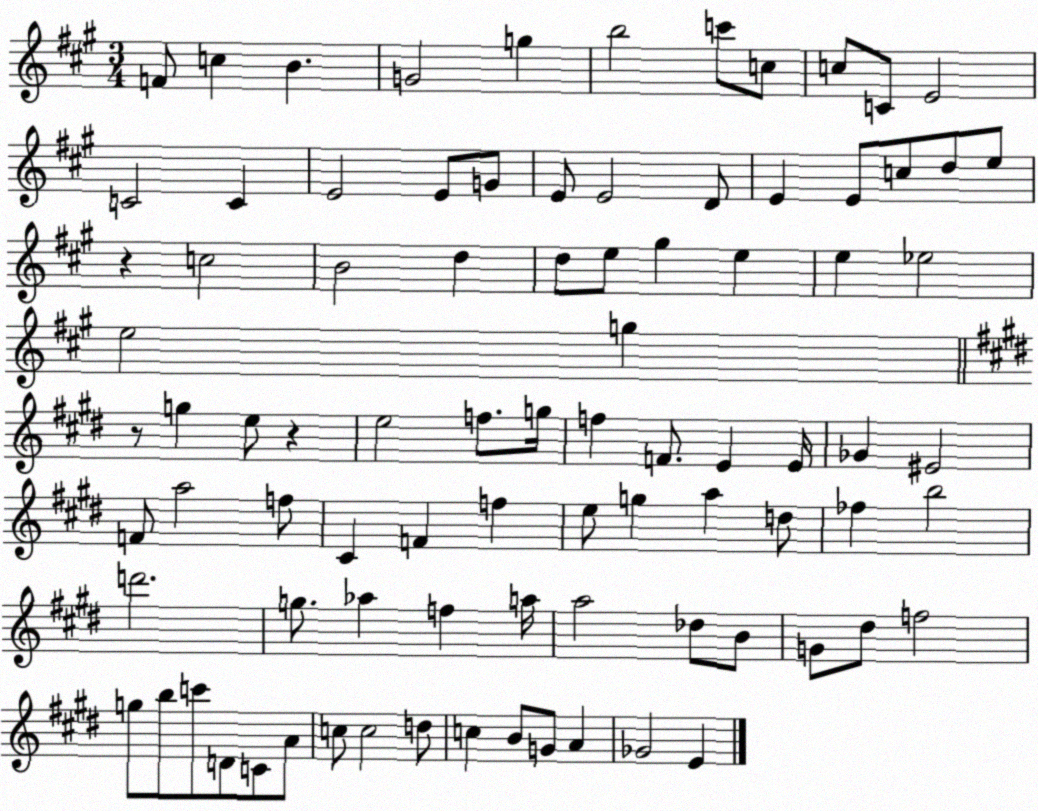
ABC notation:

X:1
T:
M:3/4
L:1/8
K:A
=F =c2 B3 | =G4 =g2 | b4 =c' =c | =c =C E4 |
=C4 =C2 | E4 E =G | E E4 D | E2 E =c d e |
z2 =c4 | B4 d2 | d e g2 e2 | e2 _e4 |
e4 =g2 ||
K:E
z =g2 e z2 | e4 =f3/2 =g/2 | =f2 =F3/2 E2 E/2 | _G2 ^E4 |
=F a4 =f | C2 =F2 =f2 | e =g2 a2 =d | _f2 b4 |
=d'6 | =g3/2 _a2 =f2 =a/2 | a4 _d B | =G d =f4 |
=g b =c' =D =C A | =c =c4 =d | =c2 B =G A2 | _G4 E2 |]